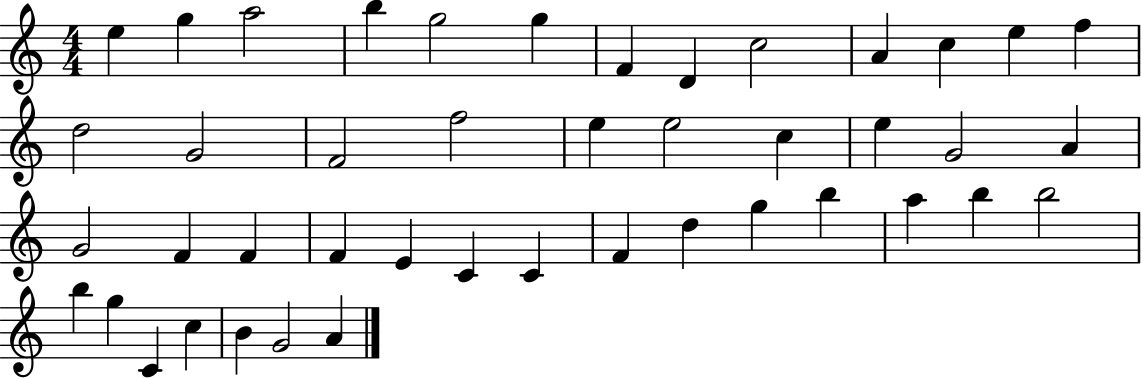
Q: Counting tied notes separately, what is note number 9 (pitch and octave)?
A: C5